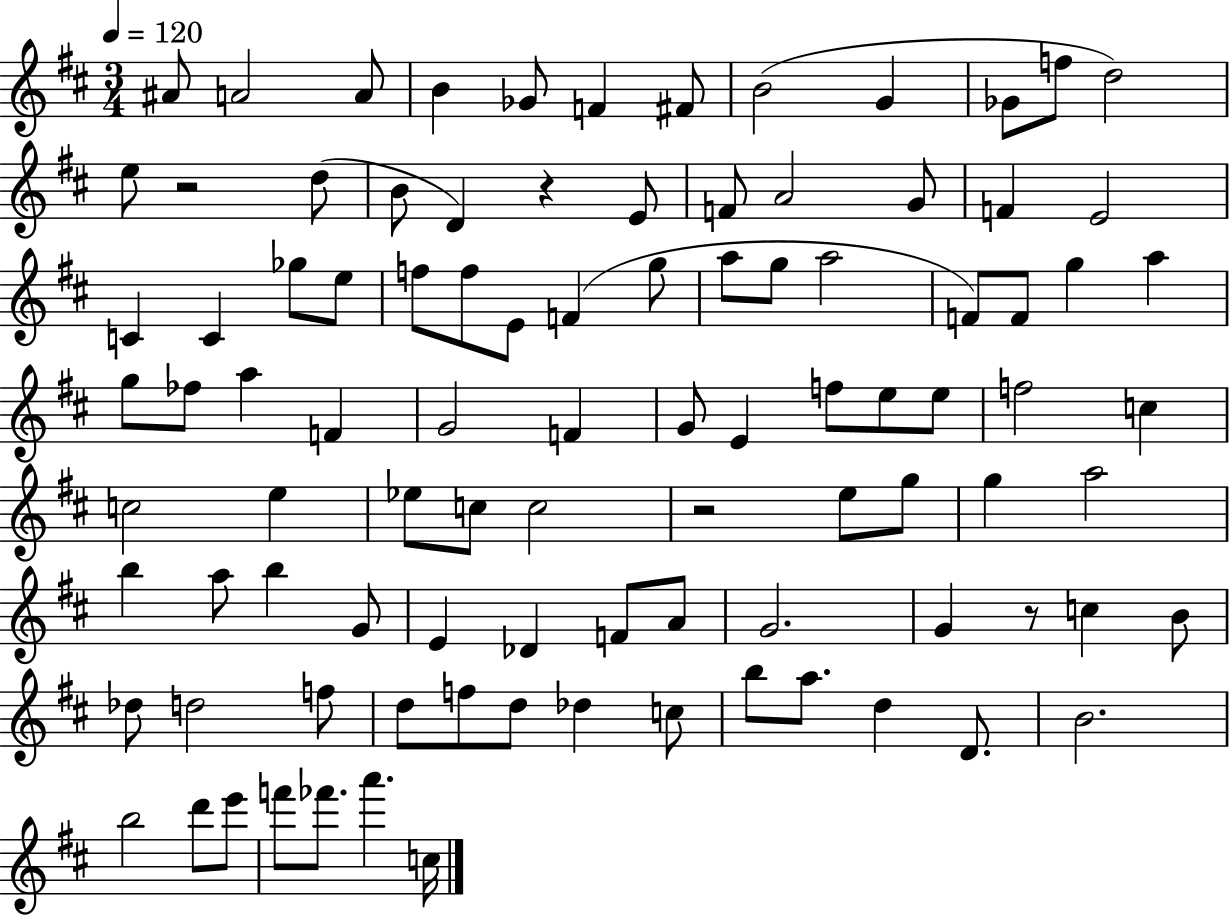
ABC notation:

X:1
T:
M:3/4
L:1/8
Q:1/4=120
K:D
^A =A4 =A | B2 _G =F2 ^F | (B4 G2 | _G =f d4) |
e z4 (d | B D2) z2 E | =F A4 G | =F2 E4 |
=C2 =C2 _g e | =f =f E (=F2 g | a g a4 | =F) =F g2 a2 |
g _f a2 =F2 | G4 =F2 | G E2 =f e e | =f4 =c2 |
=c4 e2 | _e =c =c4 | z4 e g | g2 a4 |
b2 a b2 G | E2 _D2 =F A | G6 | G2 z =c2 B |
_d =d4 =f | d =f d _d2 =c | b a3/2 d2 D3/2 | B6 |
b4 d' e' | =f' _f'3/2 a'3 =c/2 |]